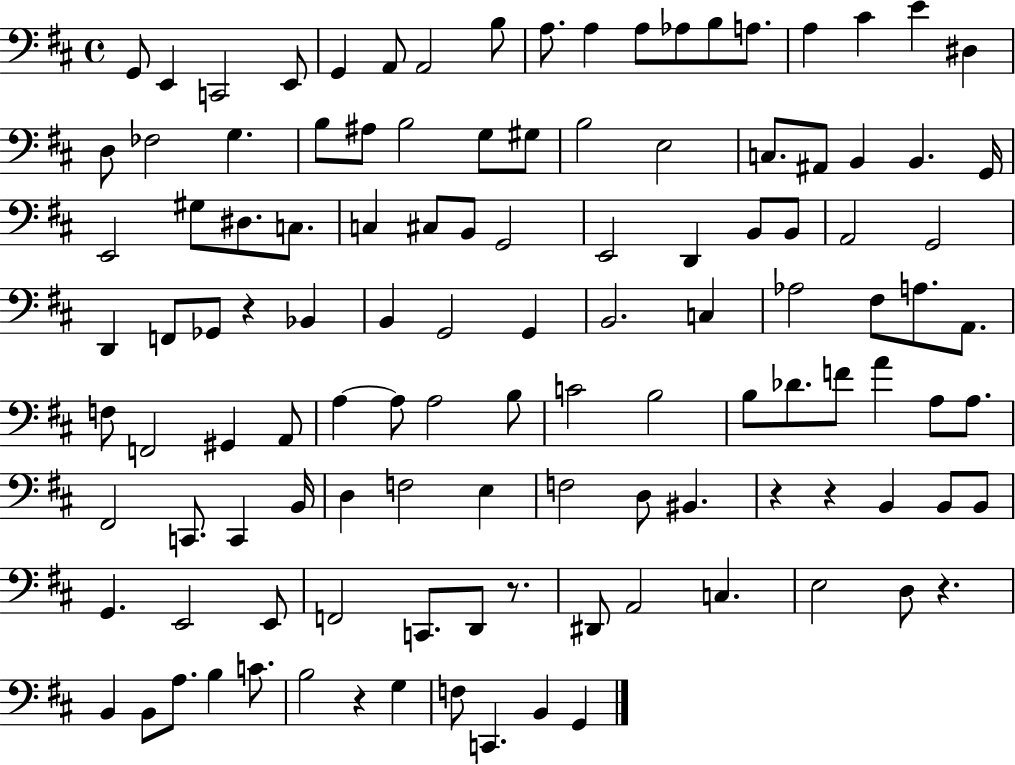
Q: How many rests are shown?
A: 6